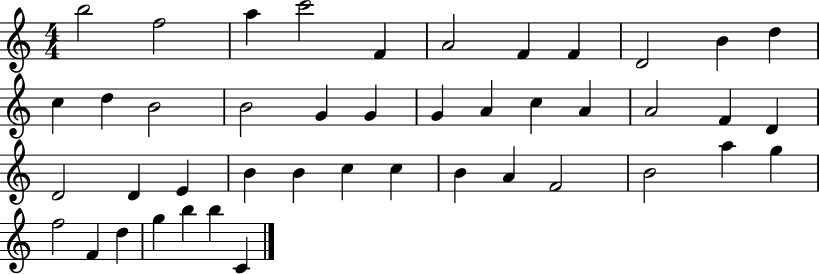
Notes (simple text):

B5/h F5/h A5/q C6/h F4/q A4/h F4/q F4/q D4/h B4/q D5/q C5/q D5/q B4/h B4/h G4/q G4/q G4/q A4/q C5/q A4/q A4/h F4/q D4/q D4/h D4/q E4/q B4/q B4/q C5/q C5/q B4/q A4/q F4/h B4/h A5/q G5/q F5/h F4/q D5/q G5/q B5/q B5/q C4/q